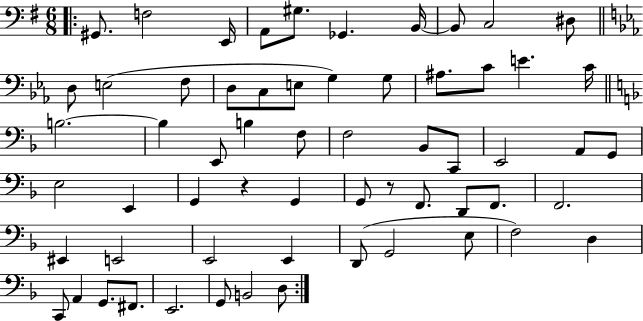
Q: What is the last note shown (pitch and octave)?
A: D3